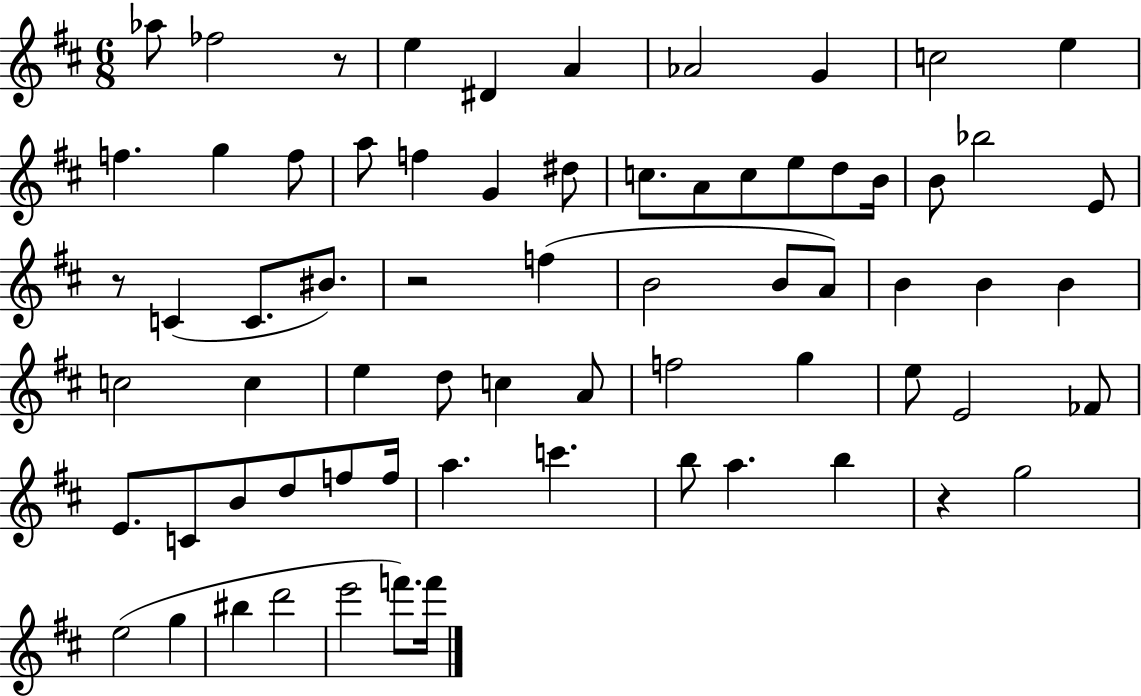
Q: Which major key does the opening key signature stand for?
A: D major